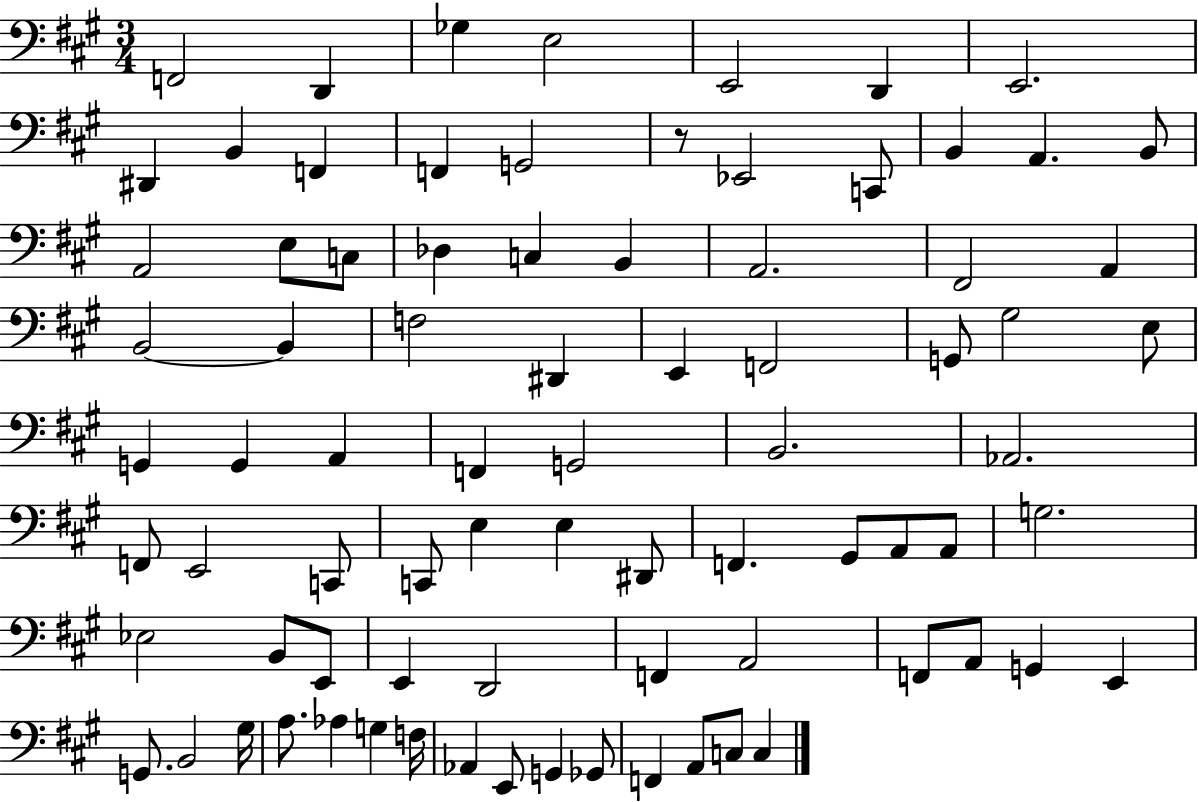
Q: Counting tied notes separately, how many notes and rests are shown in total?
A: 81